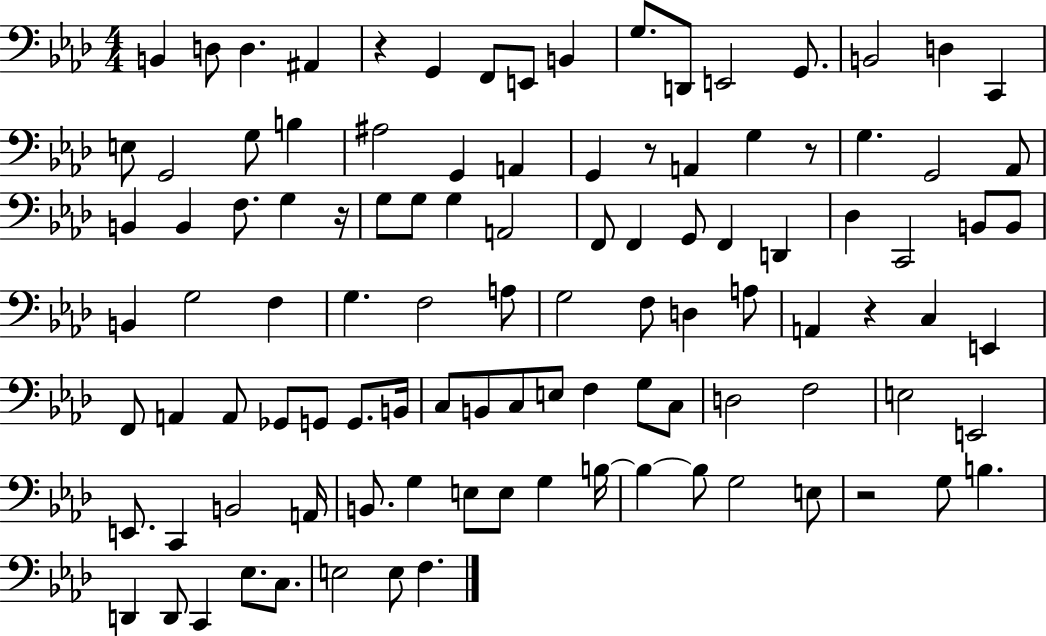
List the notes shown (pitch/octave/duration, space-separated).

B2/q D3/e D3/q. A#2/q R/q G2/q F2/e E2/e B2/q G3/e. D2/e E2/h G2/e. B2/h D3/q C2/q E3/e G2/h G3/e B3/q A#3/h G2/q A2/q G2/q R/e A2/q G3/q R/e G3/q. G2/h Ab2/e B2/q B2/q F3/e. G3/q R/s G3/e G3/e G3/q A2/h F2/e F2/q G2/e F2/q D2/q Db3/q C2/h B2/e B2/e B2/q G3/h F3/q G3/q. F3/h A3/e G3/h F3/e D3/q A3/e A2/q R/q C3/q E2/q F2/e A2/q A2/e Gb2/e G2/e G2/e. B2/s C3/e B2/e C3/e E3/e F3/q G3/e C3/e D3/h F3/h E3/h E2/h E2/e. C2/q B2/h A2/s B2/e. G3/q E3/e E3/e G3/q B3/s B3/q B3/e G3/h E3/e R/h G3/e B3/q. D2/q D2/e C2/q Eb3/e. C3/e. E3/h E3/e F3/q.